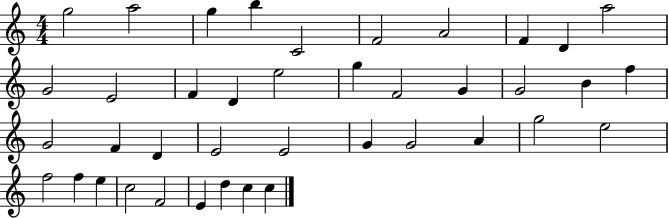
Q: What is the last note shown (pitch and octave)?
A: C5